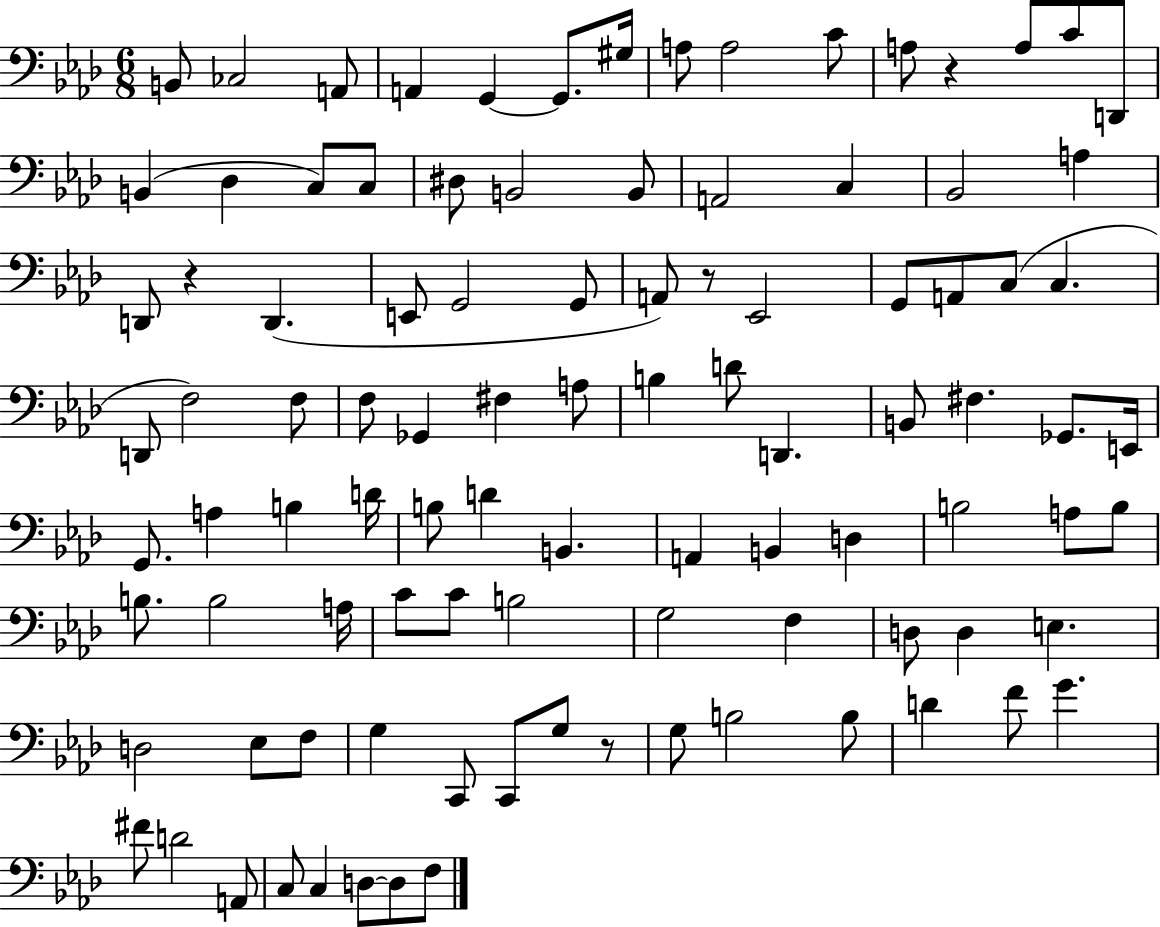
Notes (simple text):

B2/e Cb3/h A2/e A2/q G2/q G2/e. G#3/s A3/e A3/h C4/e A3/e R/q A3/e C4/e D2/e B2/q Db3/q C3/e C3/e D#3/e B2/h B2/e A2/h C3/q Bb2/h A3/q D2/e R/q D2/q. E2/e G2/h G2/e A2/e R/e Eb2/h G2/e A2/e C3/e C3/q. D2/e F3/h F3/e F3/e Gb2/q F#3/q A3/e B3/q D4/e D2/q. B2/e F#3/q. Gb2/e. E2/s G2/e. A3/q B3/q D4/s B3/e D4/q B2/q. A2/q B2/q D3/q B3/h A3/e B3/e B3/e. B3/h A3/s C4/e C4/e B3/h G3/h F3/q D3/e D3/q E3/q. D3/h Eb3/e F3/e G3/q C2/e C2/e G3/e R/e G3/e B3/h B3/e D4/q F4/e G4/q. F#4/e D4/h A2/e C3/e C3/q D3/e D3/e F3/e